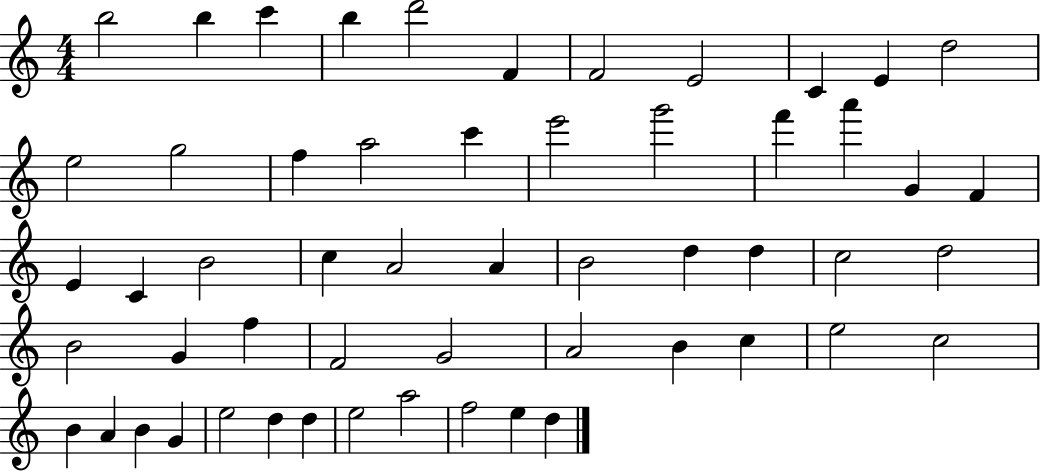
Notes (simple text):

B5/h B5/q C6/q B5/q D6/h F4/q F4/h E4/h C4/q E4/q D5/h E5/h G5/h F5/q A5/h C6/q E6/h G6/h F6/q A6/q G4/q F4/q E4/q C4/q B4/h C5/q A4/h A4/q B4/h D5/q D5/q C5/h D5/h B4/h G4/q F5/q F4/h G4/h A4/h B4/q C5/q E5/h C5/h B4/q A4/q B4/q G4/q E5/h D5/q D5/q E5/h A5/h F5/h E5/q D5/q